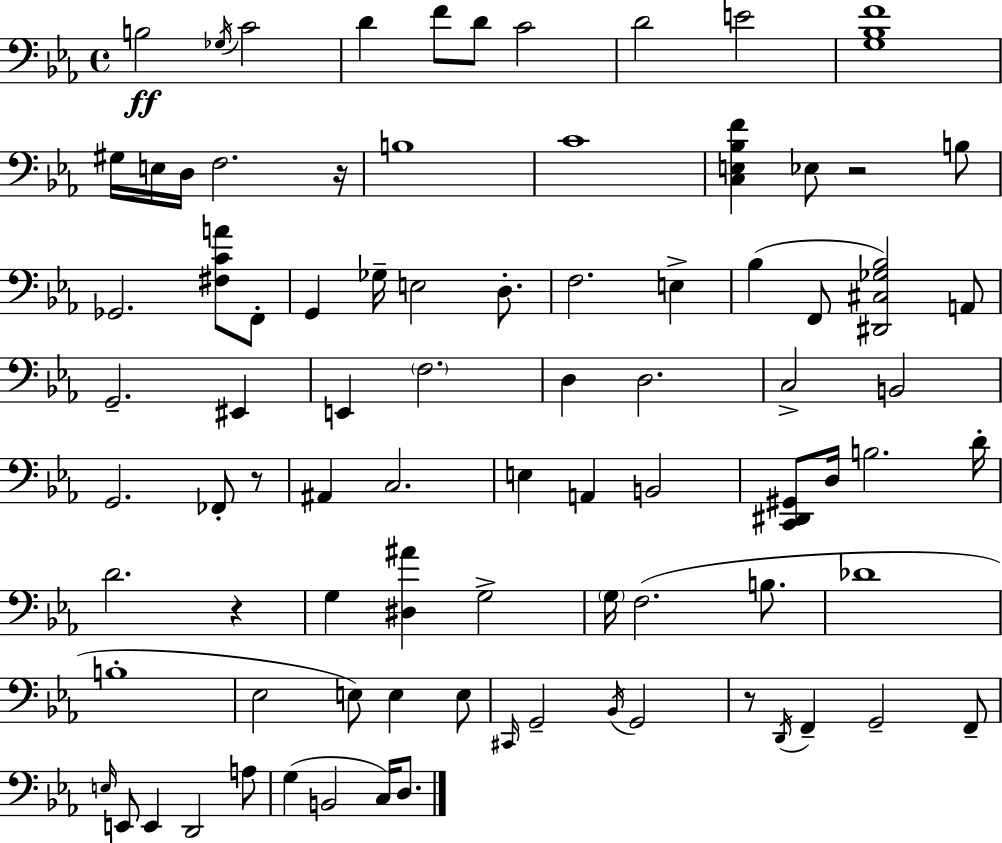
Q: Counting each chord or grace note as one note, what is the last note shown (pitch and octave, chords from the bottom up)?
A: D3